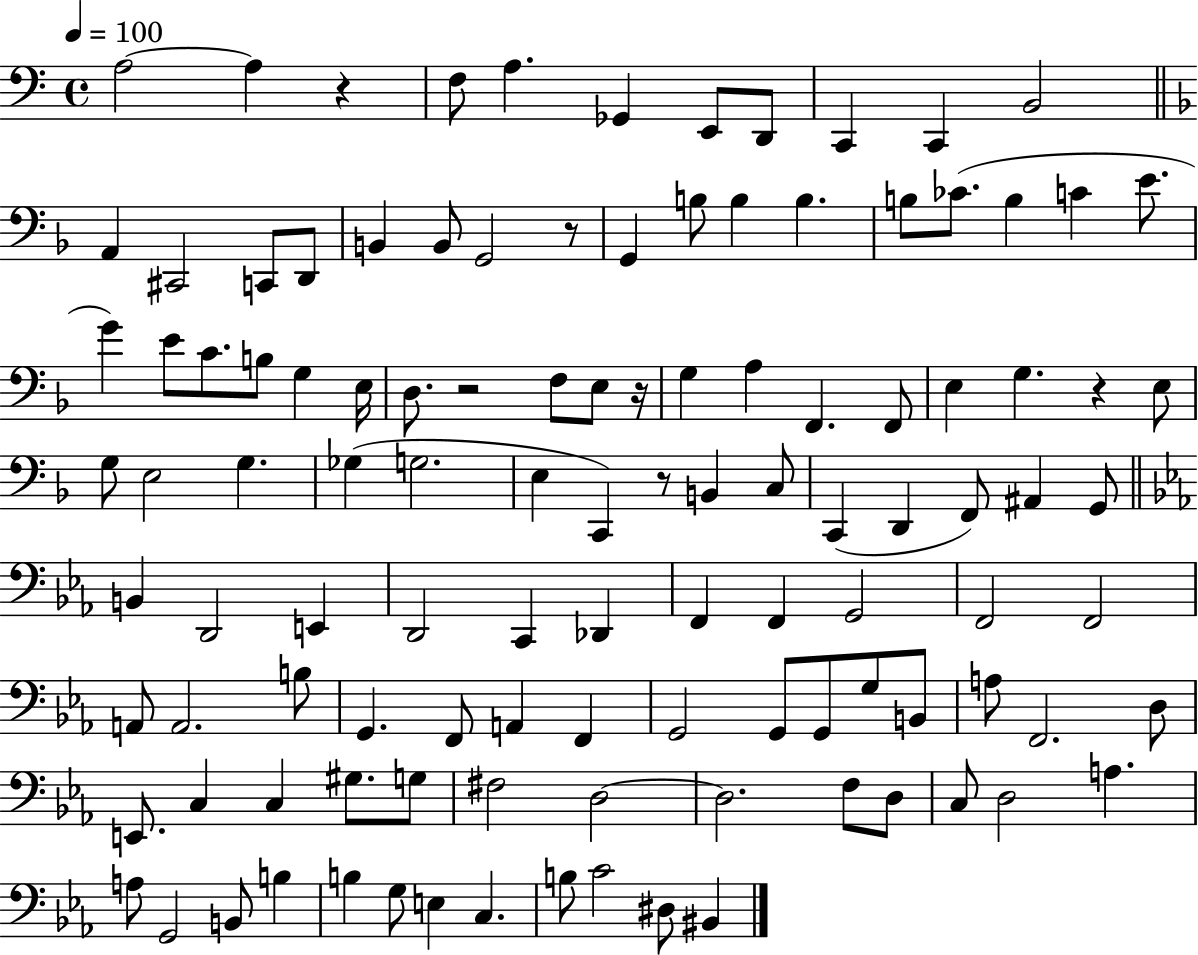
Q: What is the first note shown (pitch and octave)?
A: A3